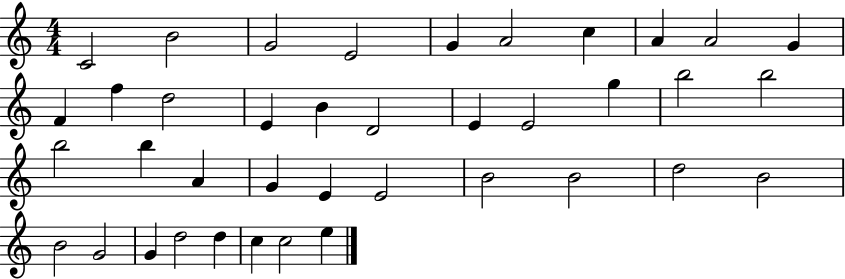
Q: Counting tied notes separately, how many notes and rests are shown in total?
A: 39